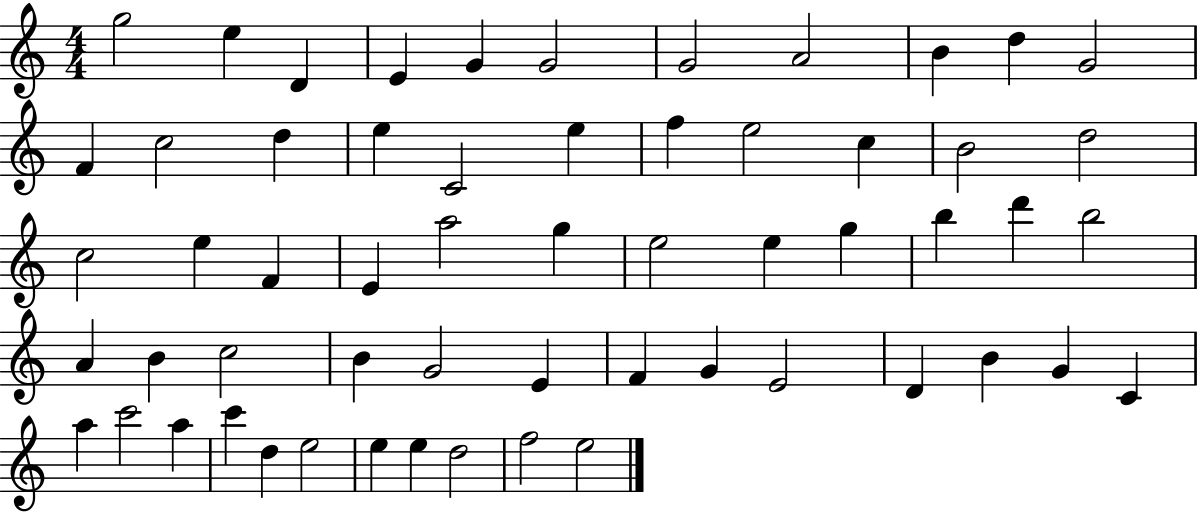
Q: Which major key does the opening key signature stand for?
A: C major